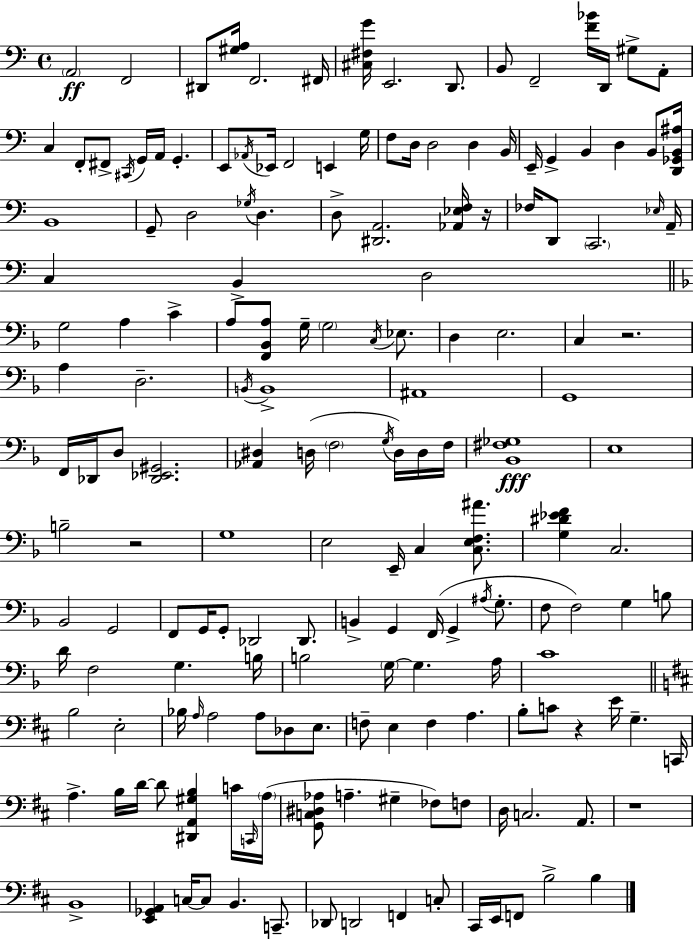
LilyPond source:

{
  \clef bass
  \time 4/4
  \defaultTimeSignature
  \key c \major
  \parenthesize a,2\ff f,2 | dis,8 <gis a>16 f,2. fis,16 | <cis fis g'>16 e,2. d,8. | b,8 f,2-- <f' bes'>16 d,16 gis8-> a,8-. | \break c4 f,8-. fis,8-> \acciaccatura { cis,16 } g,16 a,16 g,4.-. | e,8 \acciaccatura { aes,16 } ees,16 f,2 e,4 g16 | f8 d16 d2 d4 b,16 | e,16-- g,4-> b,4 d4 b,8 <d, ges, b, ais>16 | \break b,1 | g,8-- d2 \acciaccatura { ges16 } d4. | d8-> <dis, a,>2. <aes, ees f>16 r16 | fes16 d,8 \parenthesize c,2. \grace { ees16 } a,16-- | \break c4 b,4-> d2 | \bar "||" \break \key f \major g2 a4 c'4-> | a8 <f, bes, a>8 g16-- \parenthesize g2 \acciaccatura { c16 } ees8. | d4 e2. | c4 r2. | \break a4 d2.-- | \acciaccatura { b,16 } b,1-> | ais,1 | g,1 | \break f,16 des,16 d8 <des, ees, gis,>2. | <aes, dis>4 d16( \parenthesize f2 \acciaccatura { g16 } d16) d16 f16 | <bes, fis ges>1\fff | e1 | \break b2-- r2 | g1 | e2 e,16-- c4 <c e f ais'>8. | <g dis' ees' f'>4 c2. | \break bes,2 g,2 | f,8 g,16 g,8-. des,2 des,8. | b,4-> g,4 f,16( g,4-> \acciaccatura { ais16 } g8.-. | f8 f2) g4 b8 | \break d'16 f2 g4. b16 | b2 \parenthesize g16~ g4. a16 | c'1 | \bar "||" \break \key d \major b2 e2-. | bes16 \grace { a16 } a2 a8 des8 e8. | f8-- e4 f4 a4. | b8-. c'8 r4 e'16 g4.-- c,16 | \break a4.-> b16 d'16~ d'8 <dis, a, gis b>4 c'16 \grace { c,16 } \parenthesize a16( | <g, c dis aes>8 a4.-- gis4-- fes8) f8 | d16 c2. a,8. | r1 | \break b,1-> | <e, ges, a,>4 c16~ c8 b,4. c,8.-- | des,8 d,2 f,4 c8-. | cis,16 e,16 f,8 b2-> b4 | \break \bar "|."
}